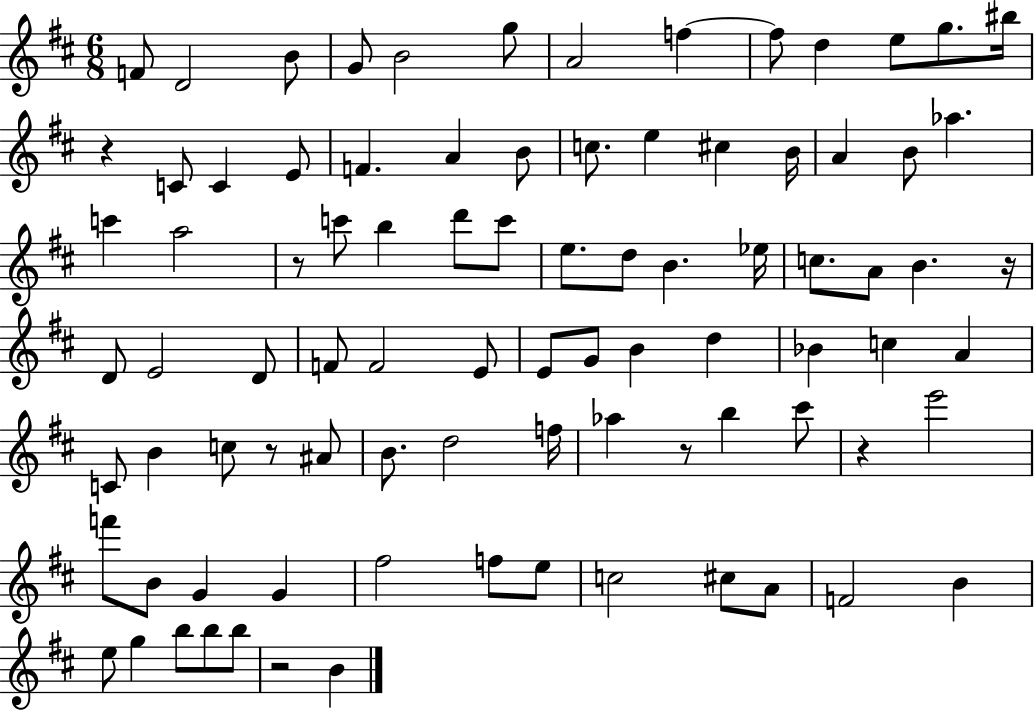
F4/e D4/h B4/e G4/e B4/h G5/e A4/h F5/q F5/e D5/q E5/e G5/e. B#5/s R/q C4/e C4/q E4/e F4/q. A4/q B4/e C5/e. E5/q C#5/q B4/s A4/q B4/e Ab5/q. C6/q A5/h R/e C6/e B5/q D6/e C6/e E5/e. D5/e B4/q. Eb5/s C5/e. A4/e B4/q. R/s D4/e E4/h D4/e F4/e F4/h E4/e E4/e G4/e B4/q D5/q Bb4/q C5/q A4/q C4/e B4/q C5/e R/e A#4/e B4/e. D5/h F5/s Ab5/q R/e B5/q C#6/e R/q E6/h F6/e B4/e G4/q G4/q F#5/h F5/e E5/e C5/h C#5/e A4/e F4/h B4/q E5/e G5/q B5/e B5/e B5/e R/h B4/q